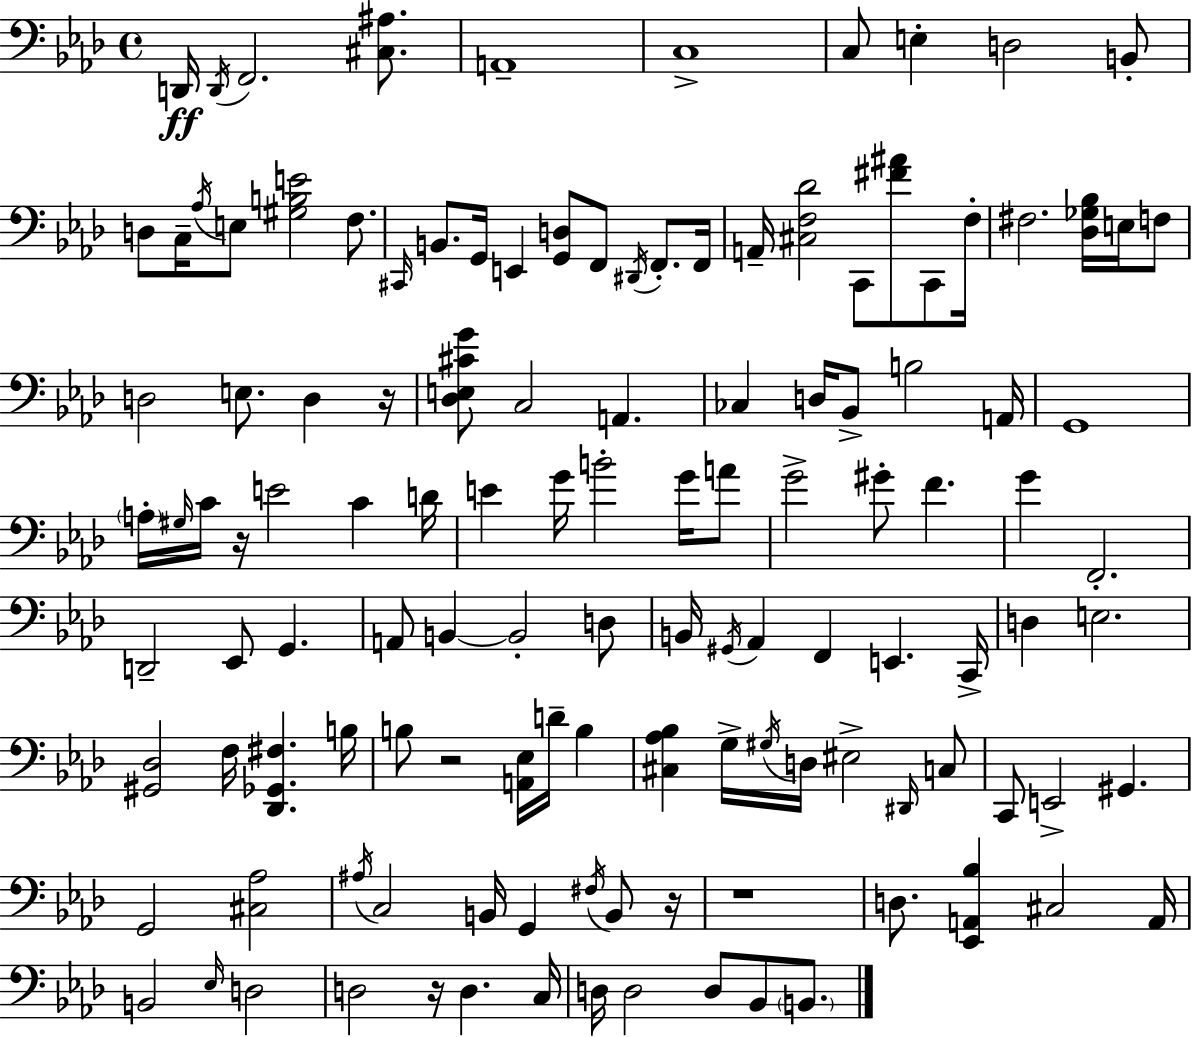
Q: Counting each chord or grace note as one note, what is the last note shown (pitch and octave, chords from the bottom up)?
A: B2